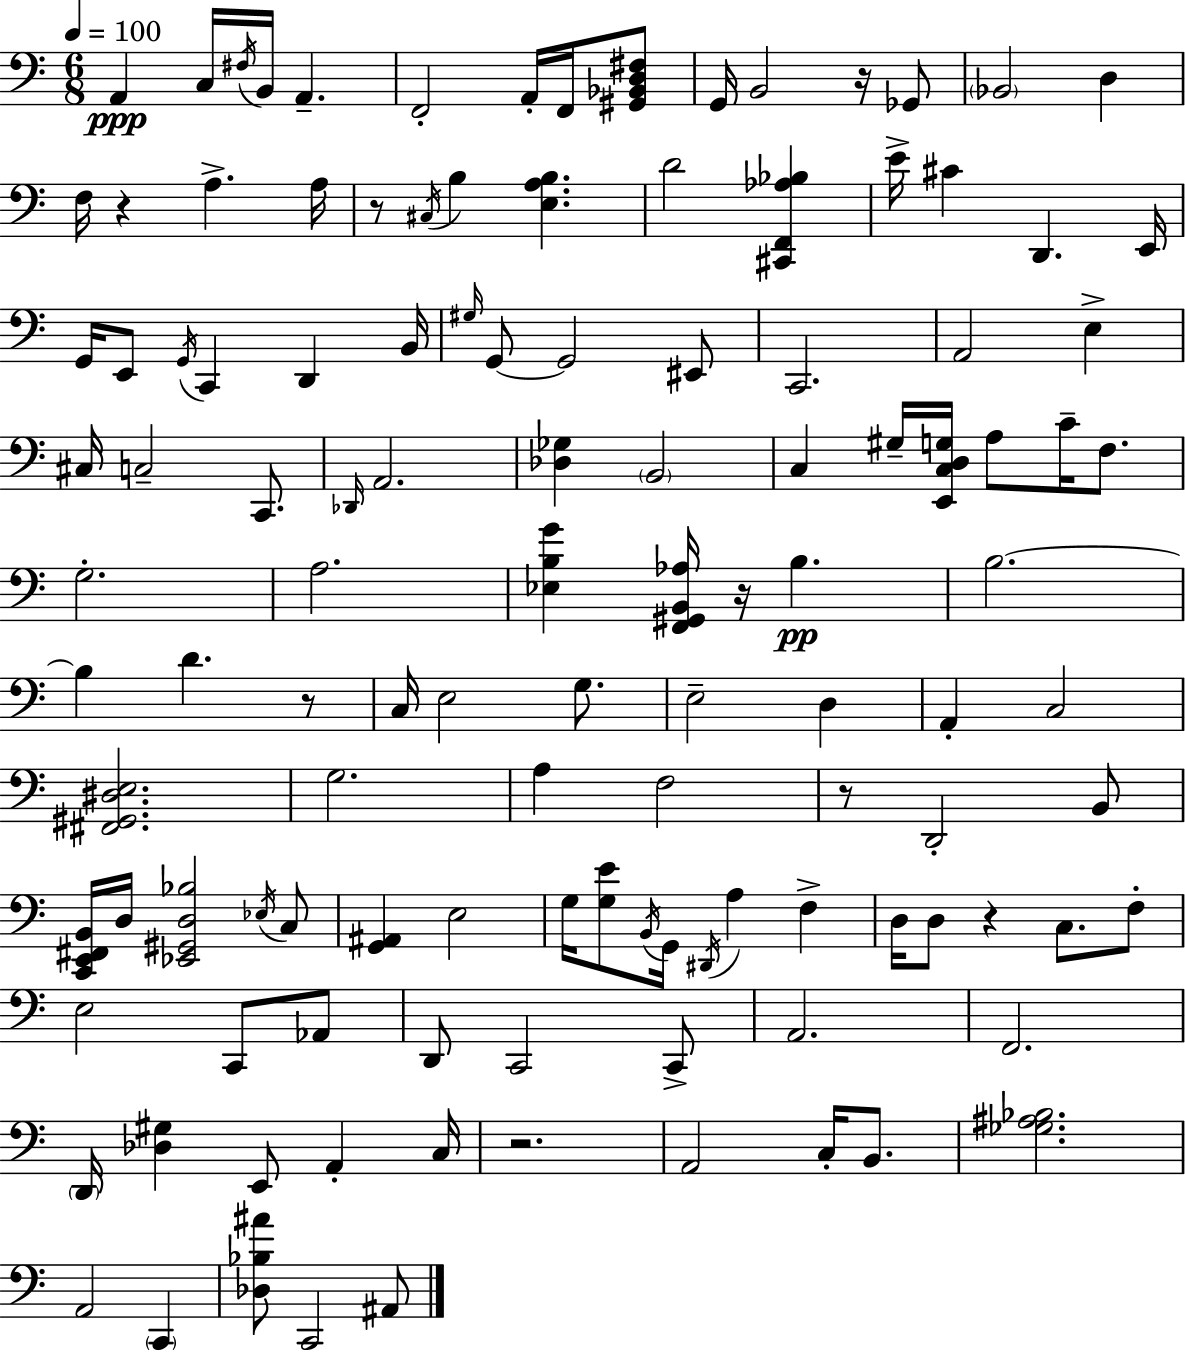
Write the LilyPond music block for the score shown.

{
  \clef bass
  \numericTimeSignature
  \time 6/8
  \key a \minor
  \tempo 4 = 100
  a,4\ppp c16 \acciaccatura { fis16 } b,16 a,4.-- | f,2-. a,16-. f,16 <gis, bes, d fis>8 | g,16 b,2 r16 ges,8 | \parenthesize bes,2 d4 | \break f16 r4 a4.-> a16 | r8 \acciaccatura { cis16 } b4 <e a b>4. | d'2 <cis, f, aes bes>4 | e'16-> cis'4 d,4. e,16 | \break g,16 e,8 \acciaccatura { g,16 } c,4 d,4 b,16 | \grace { gis16 } g,8~ g,2 eis,8 | c,2. | a,2 e4-> | \break cis16 c2-- c,8. | \grace { des,16 } a,2. | <des ges>4 \parenthesize b,2 | c4 gis16-- <e, c d g>16 a8 c'16-- f8. | \break g2.-. | a2. | <ees b g'>4 <f, gis, b, aes>16 r16 b4.\pp | b2.~ | \break b4 d'4. r8 | c16 e2 g8. | e2-- d4 | a,4-. c2 | \break <fis, gis, dis e>2. | g2. | a4 f2 | r8 d,2-. b,8 | \break <c, e, fis, b,>16 d16 <ees, gis, d bes>2 \acciaccatura { ees16 } c8 | <g, ais,>4 e2 | g16 <g e'>8 \acciaccatura { b,16 } g,16 \acciaccatura { dis,16 } a4 f4-> | d16 d8 r4 c8. f8-. | \break e2 c,8 aes,8 | d,8 c,2 c,8-> | a,2. | f,2. | \break \parenthesize d,16 <des gis>4 e,8 a,4-. c16 | r2. | a,2 c16-. b,8. | <ges ais bes>2. | \break a,2 \parenthesize c,4 | <des bes ais'>8 c,2 ais,8 | \bar "|."
}